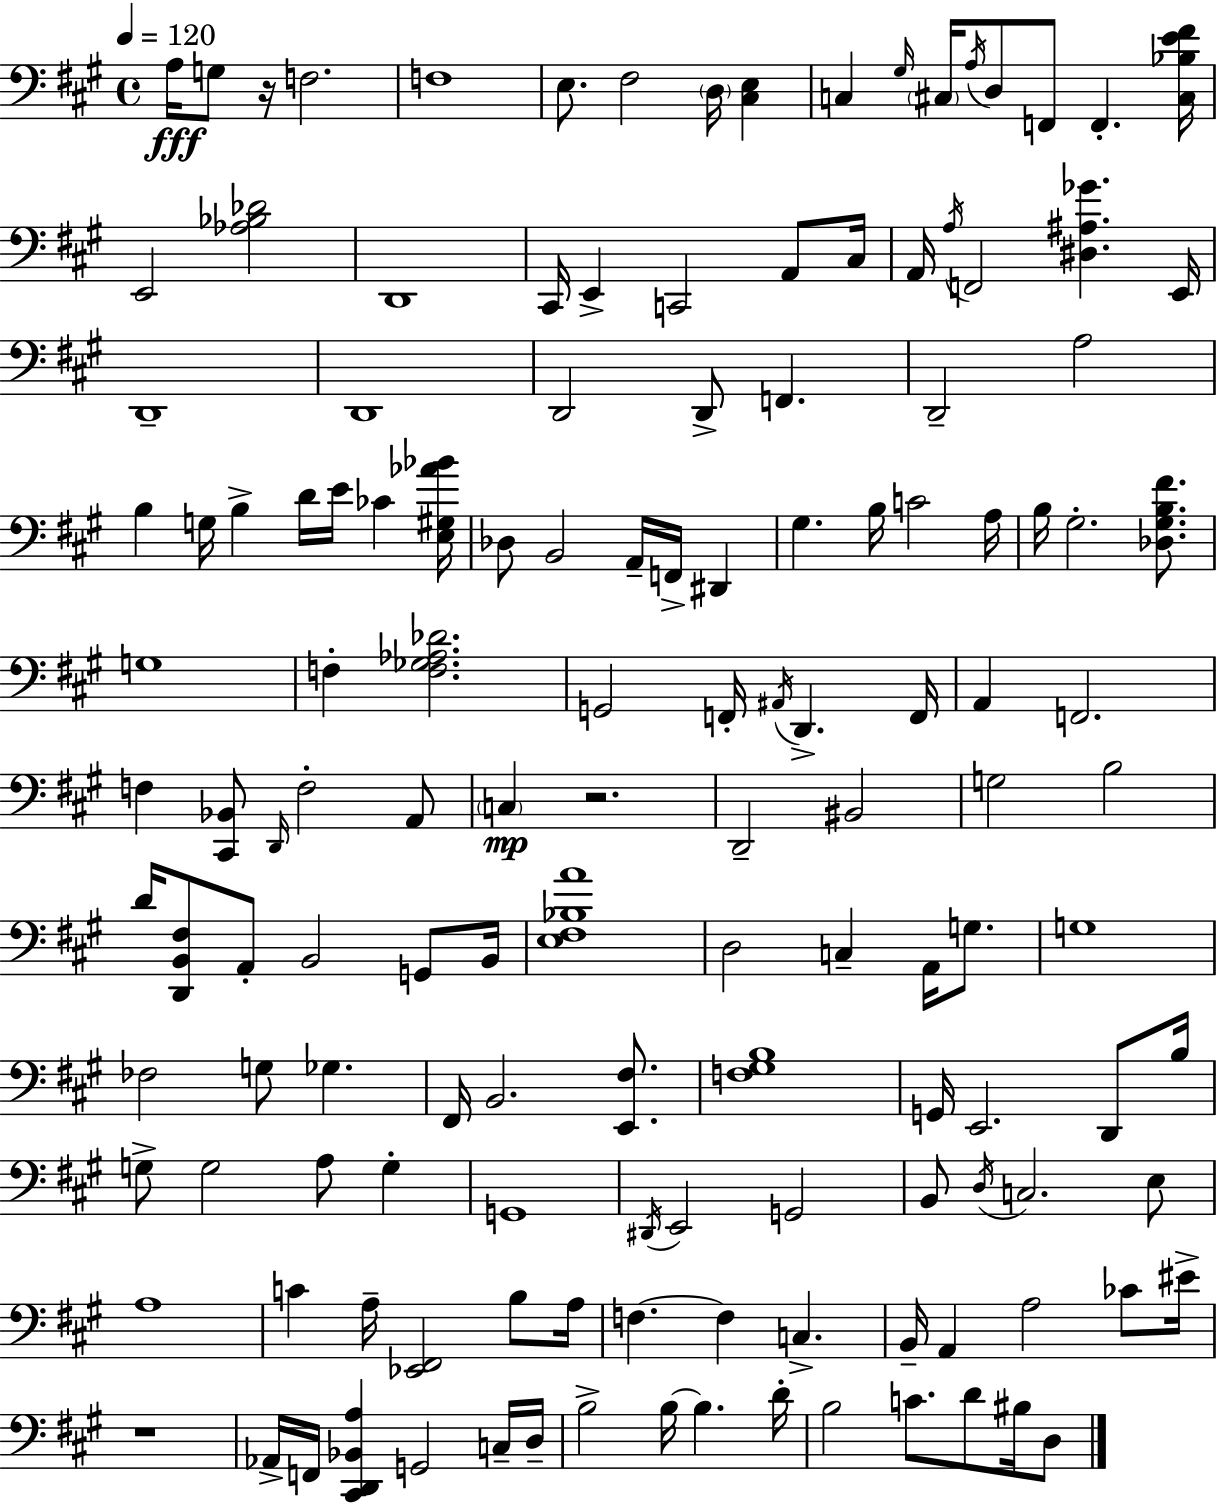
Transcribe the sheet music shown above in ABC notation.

X:1
T:
M:C
L:1/8
Q:1/4=120
K:A clef=bass
!fff!A,/2 =G, z/2 =F,6 | =F,8 | E,3/2 F,4 D,/2 [C,E,]2 | =C,2 {G,/2} ^C,/2 {/A,/2} D, =F,, .=F,,3 [^C,_B,E^F]/2 |
E,,4 [_A,_B,_D]4 | D,,8 | C,,/2 !accent!E,,2 =C,,4 A,, ^C,/2 | A,,/2 {/A,/2} =F,,4 [^D,^A,_G]3 E,,/2 |
!tenuto!D,,8 | D,,8 | D,,4 !accent!D,, =F,,3 | !tenuto!D,,4 A,4 |
B,2 =G,/2 !accent!B,2 D/2 E/2 _C2 [E,^G,_A_B]/2 | _D, B,,4 !tenuto!A,,/2 !accent!=F,,/2 ^D,,2 | G,3 B,/2 =C4 A,/2 | B,/2 .G,6 [_D,G,B,F]3/2 |
=G,8 | .=F,2 [=F,_G,_A,_D]6 | =G,,4 .=F,,/2 {/^A,,/2} !accent!D,,3 =F,,/2 | A,,2 =F,,6 |
=F,2 [C,,_B,,] {D,,/2} .=F,4 A,, | !mp!=C,2 z6 | !tenuto!D,,4 ^B,,4 | =G,4 B,4 |
D/2 [D,,B,,F,] .A,, B,,4 =G,, B,,/2 | [E,F,_B,A]8 | D,4 !tenuto!=C,2 A,,/2 =G,3/2 | =G,8 |
_F,4 =G, _G,3 | F,,/2 B,,6 [E,,F,]3/2 | [=F,G,B,]8 | =G,,/2 E,,6 D,, B,/2 |
!accent!=G, =G,4 A, .=G,2 | =G,,8 | {/^D,,/2} E,,4 =G,,4 | B,, {/D,/2} =C,6 E, |
A,8 | =C2 !tenuto!A,/2 [_E,,F,,]4 B, A,/2 | =F,3- =F,2 !accent!=C,3 | !tenuto!B,,/2 A,,2 A,4 _C !accent!^E/2 |
z8 | !accent!_A,,/2 =F,,/2 [C,,D,,_B,,=A,]2 =G,,4 !tenuto!=C,/2 !tenuto!D,/2 | !accent!B,4 B,/2- B,3 .D/2 | B,4 =C3/2 D ^B,/2 D, |]